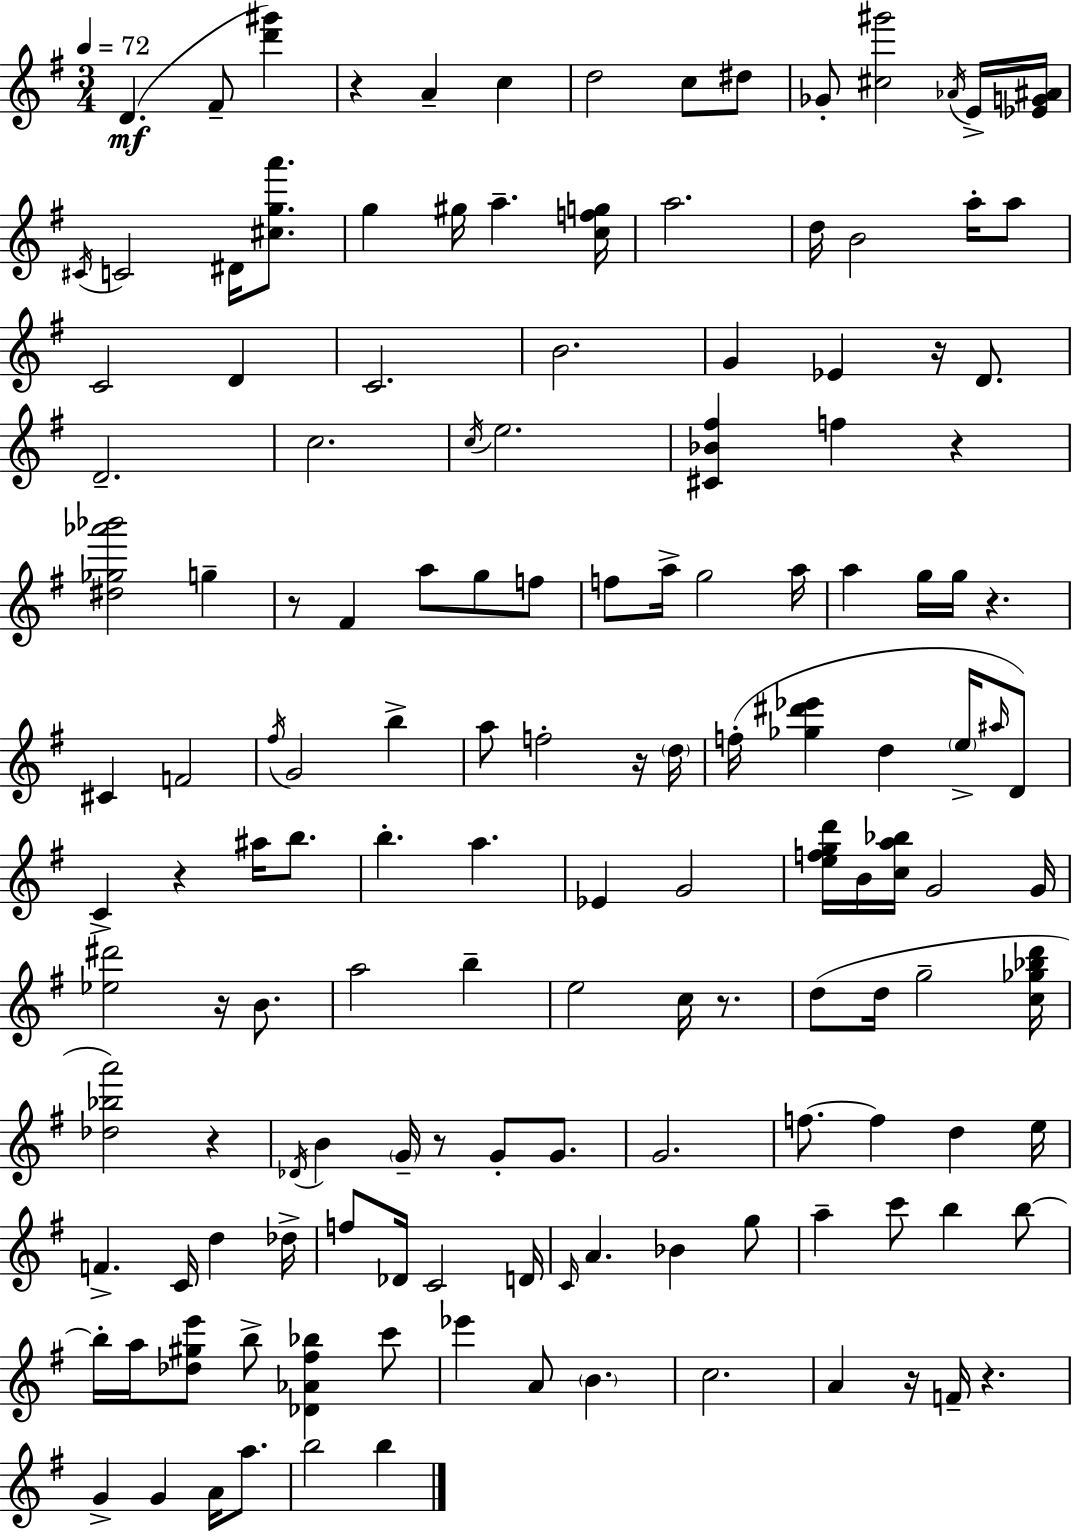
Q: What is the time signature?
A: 3/4